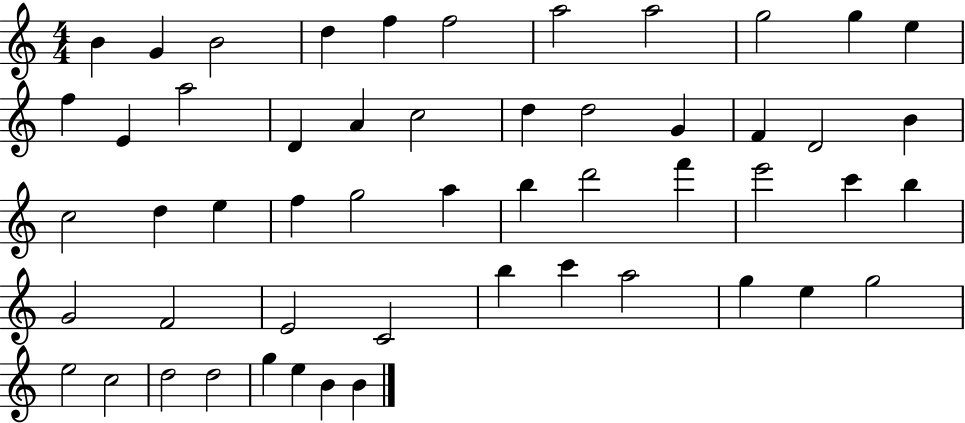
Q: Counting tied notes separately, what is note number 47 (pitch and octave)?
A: C5